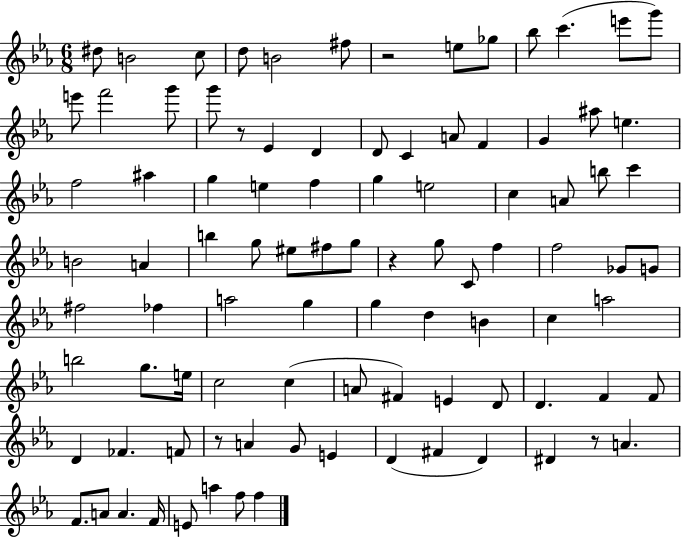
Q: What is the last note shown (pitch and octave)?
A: F5